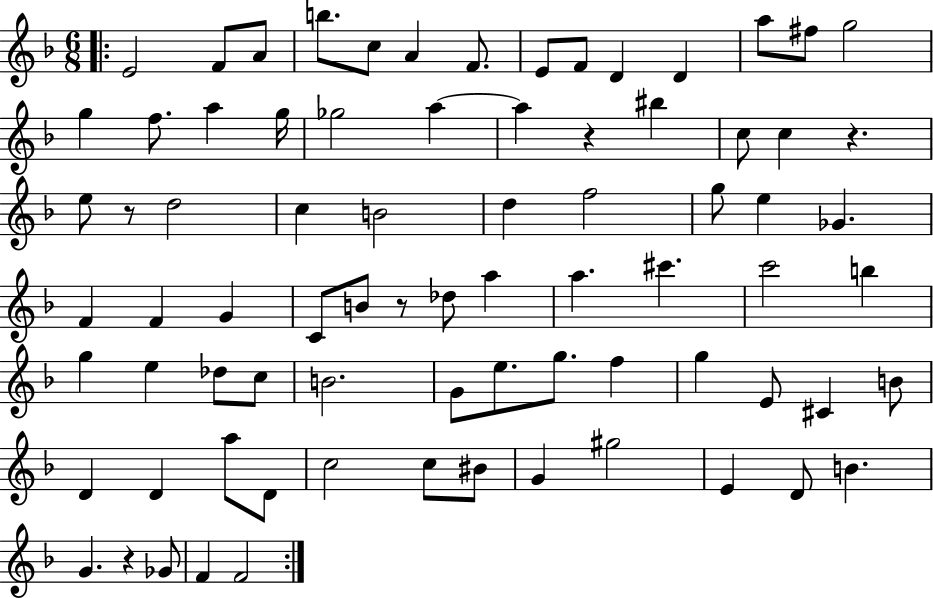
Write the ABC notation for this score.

X:1
T:
M:6/8
L:1/8
K:F
|: E4 F A | =b3/2 c A2 F3/2 | E F D2 D2 | a ^f g4 |
g2 f3/2 a2 g/2 | _g4 a2- | a2 z2 ^b2 | c c2 z3 |
e z d4 | c2 =B4 | d2 f4 | g e2 _G3 |
F2 F2 G2 | C =B z _d a2 | a3 ^c'3 | c'4 =b2 |
g2 e2 _d c | =B6 | G e3/2 g3/2 f2 | g2 E ^C2 =B |
D2 D2 a D | c4 c ^B | G2 ^g4 | E2 D =B3 |
G3 z2 _G | F2 F4 :|